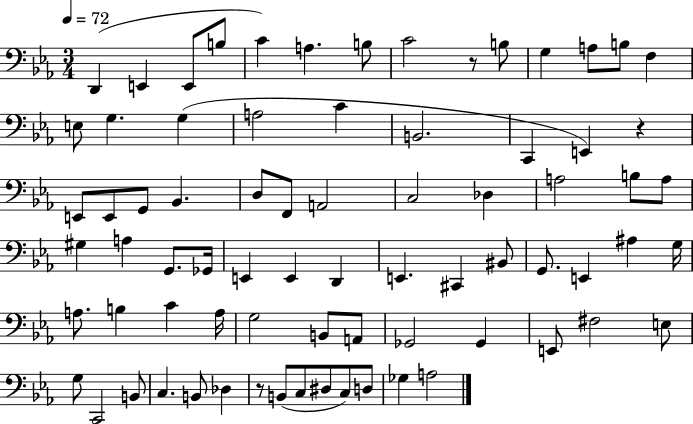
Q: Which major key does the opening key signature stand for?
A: Eb major